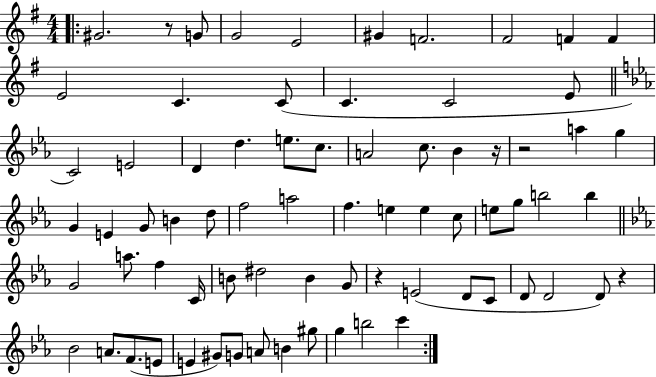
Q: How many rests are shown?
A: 5